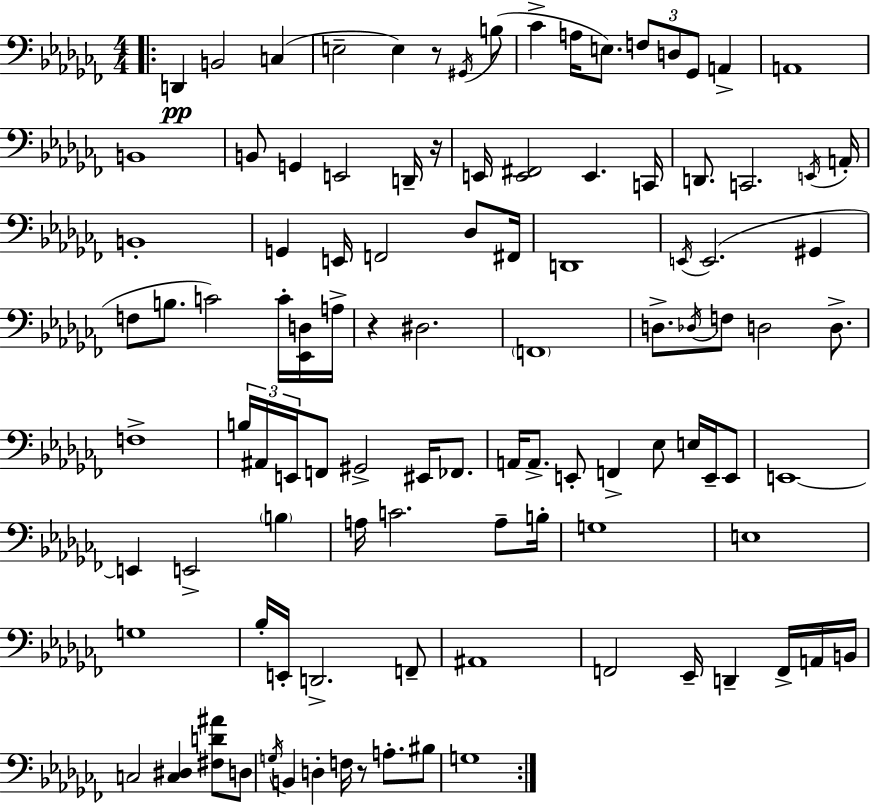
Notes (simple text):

D2/q B2/h C3/q E3/h E3/q R/e {G#2/s} B3/e Cb4/q A3/s E3/e. 3(F3/e D3/e Gb2/e) A2/q A2/w B2/w B2/e G2/q E2/h D2/s R/s E2/s [E2,F#2]/h E2/q. C2/s D2/e. C2/h. {E2/s} A2/s B2/w G2/q E2/s F2/h Db3/e F#2/s D2/w {E2/s} E2/h. G#2/q F3/e B3/e. C4/h C4/s [Eb2,D3]/s A3/s R/q D#3/h. F2/w D3/e. {Db3/s} F3/e D3/h D3/e. F3/w 3(B3/s A#2/s E2/s) F2/e G#2/h E#2/s Fb2/e. A2/s A2/e. E2/e F2/q Eb3/e E3/s E2/s E2/e E2/w E2/q E2/h B3/q A3/s C4/h. A3/e B3/s G3/w E3/w G3/w Bb3/s E2/s D2/h. F2/e A#2/w F2/h Eb2/s D2/q F2/s A2/s B2/s C3/h [C3,D#3]/q [F#3,D4,A#4]/e D3/e {G3/s} B2/q D3/q F3/s R/e A3/e. B#3/e G3/w